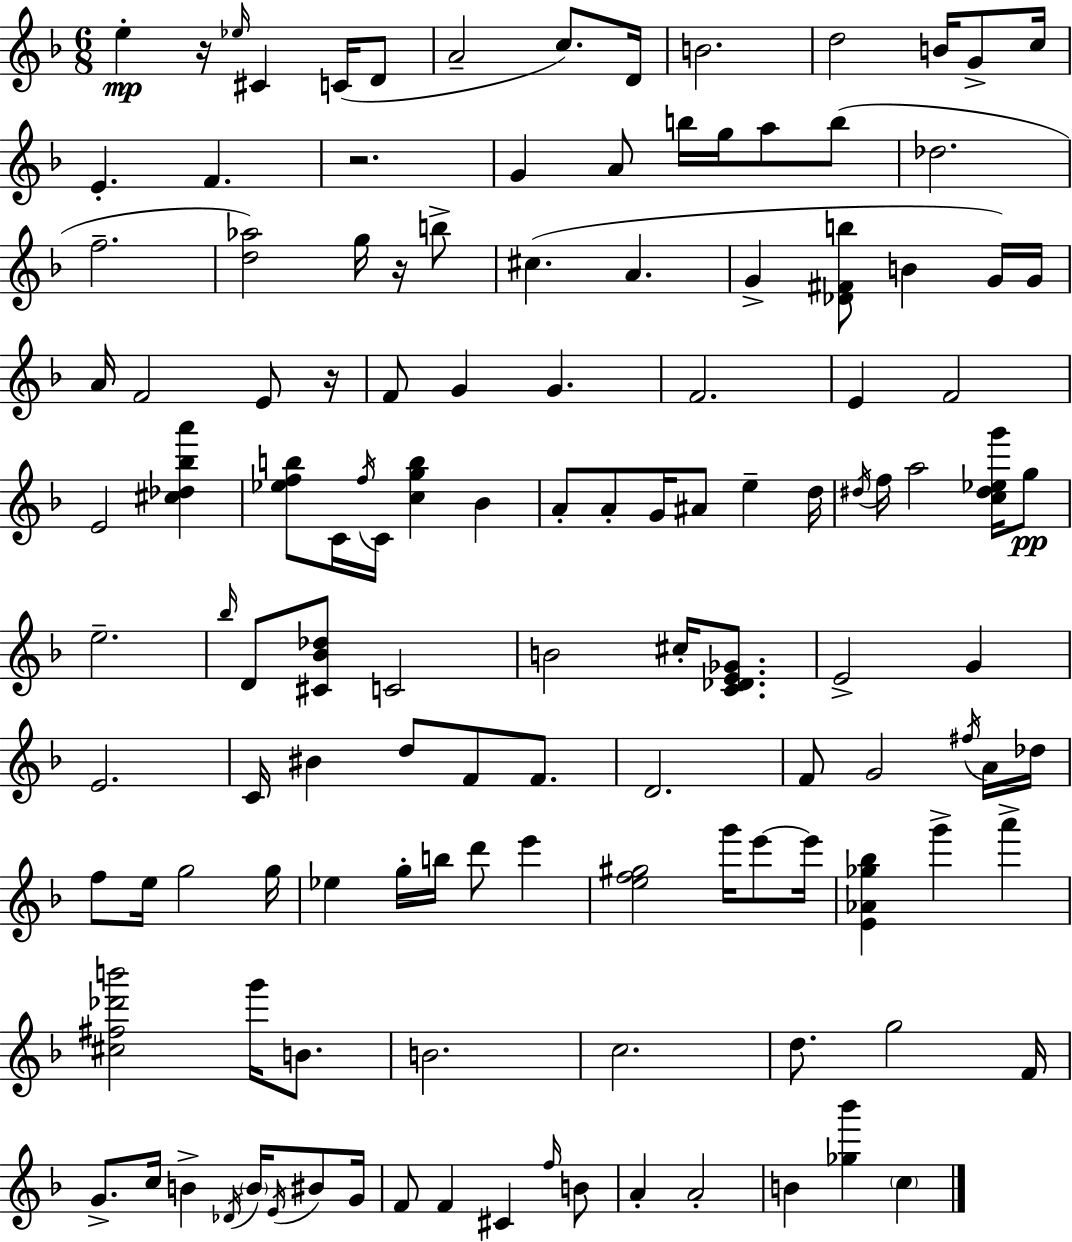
E5/q R/s {Eb5/s} C#4/q C4/s D4/e A4/h C5/e. D4/s B4/h. D5/h B4/s G4/e C5/s E4/q. F4/q. R/h. G4/q A4/e B5/s G5/s A5/e B5/e Db5/h. F5/h. [D5,Ab5]/h G5/s R/s B5/e C#5/q. A4/q. G4/q [Db4,F#4,B5]/e B4/q G4/s G4/s A4/s F4/h E4/e R/s F4/e G4/q G4/q. F4/h. E4/q F4/h E4/h [C#5,Db5,Bb5,A6]/q [Eb5,F5,B5]/e C4/s {F5/s} C4/s [C5,G5,B5]/q Bb4/q A4/e A4/e G4/s A#4/e E5/q D5/s {D#5/s} F5/s A5/h [C5,D#5,Eb5,G6]/s G5/e E5/h. {Bb5/s} D4/e [C#4,Bb4,Db5]/e C4/h B4/h C#5/s [C4,Db4,E4,Gb4]/e. E4/h G4/q E4/h. C4/s B#4/q D5/e F4/e F4/e. D4/h. F4/e G4/h {F#5/s} A4/s Db5/s F5/e E5/s G5/h G5/s Eb5/q G5/s B5/s D6/e E6/q [E5,F5,G#5]/h G6/s E6/e E6/s [E4,Ab4,Gb5,Bb5]/q G6/q A6/q [C#5,F#5,Db6,B6]/h G6/s B4/e. B4/h. C5/h. D5/e. G5/h F4/s G4/e. C5/s B4/q {Db4/s} B4/s {E4/s} B#4/e G4/s F4/e F4/q C#4/q {F5/s} B4/e A4/q A4/h B4/q [Gb5,Bb6]/q C5/q